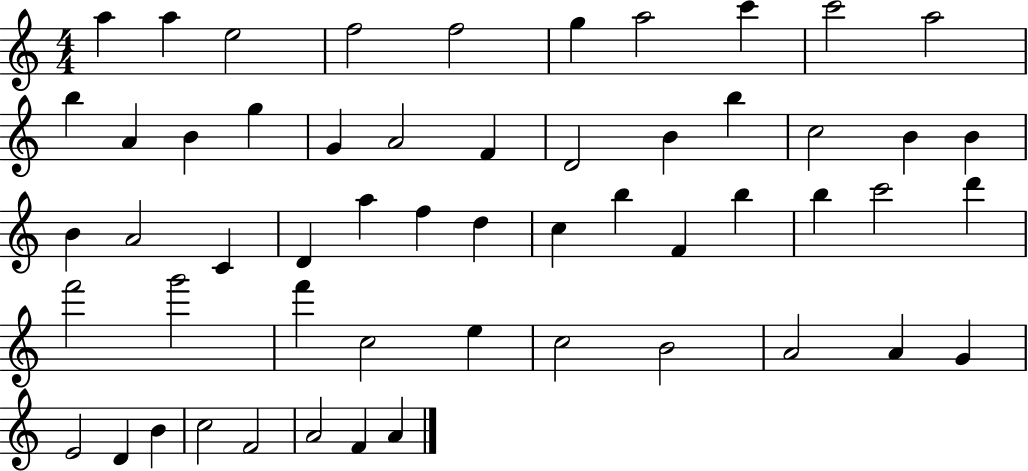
A5/q A5/q E5/h F5/h F5/h G5/q A5/h C6/q C6/h A5/h B5/q A4/q B4/q G5/q G4/q A4/h F4/q D4/h B4/q B5/q C5/h B4/q B4/q B4/q A4/h C4/q D4/q A5/q F5/q D5/q C5/q B5/q F4/q B5/q B5/q C6/h D6/q F6/h G6/h F6/q C5/h E5/q C5/h B4/h A4/h A4/q G4/q E4/h D4/q B4/q C5/h F4/h A4/h F4/q A4/q